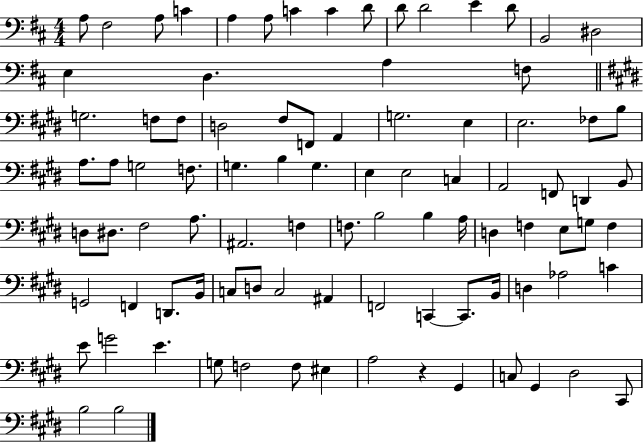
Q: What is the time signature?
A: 4/4